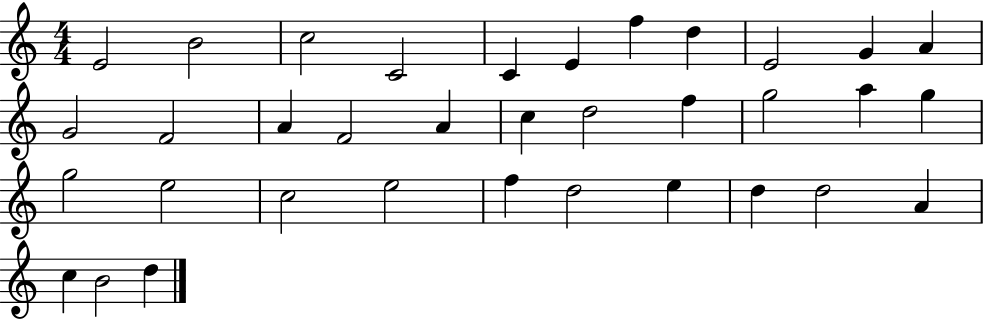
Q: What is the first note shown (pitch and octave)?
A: E4